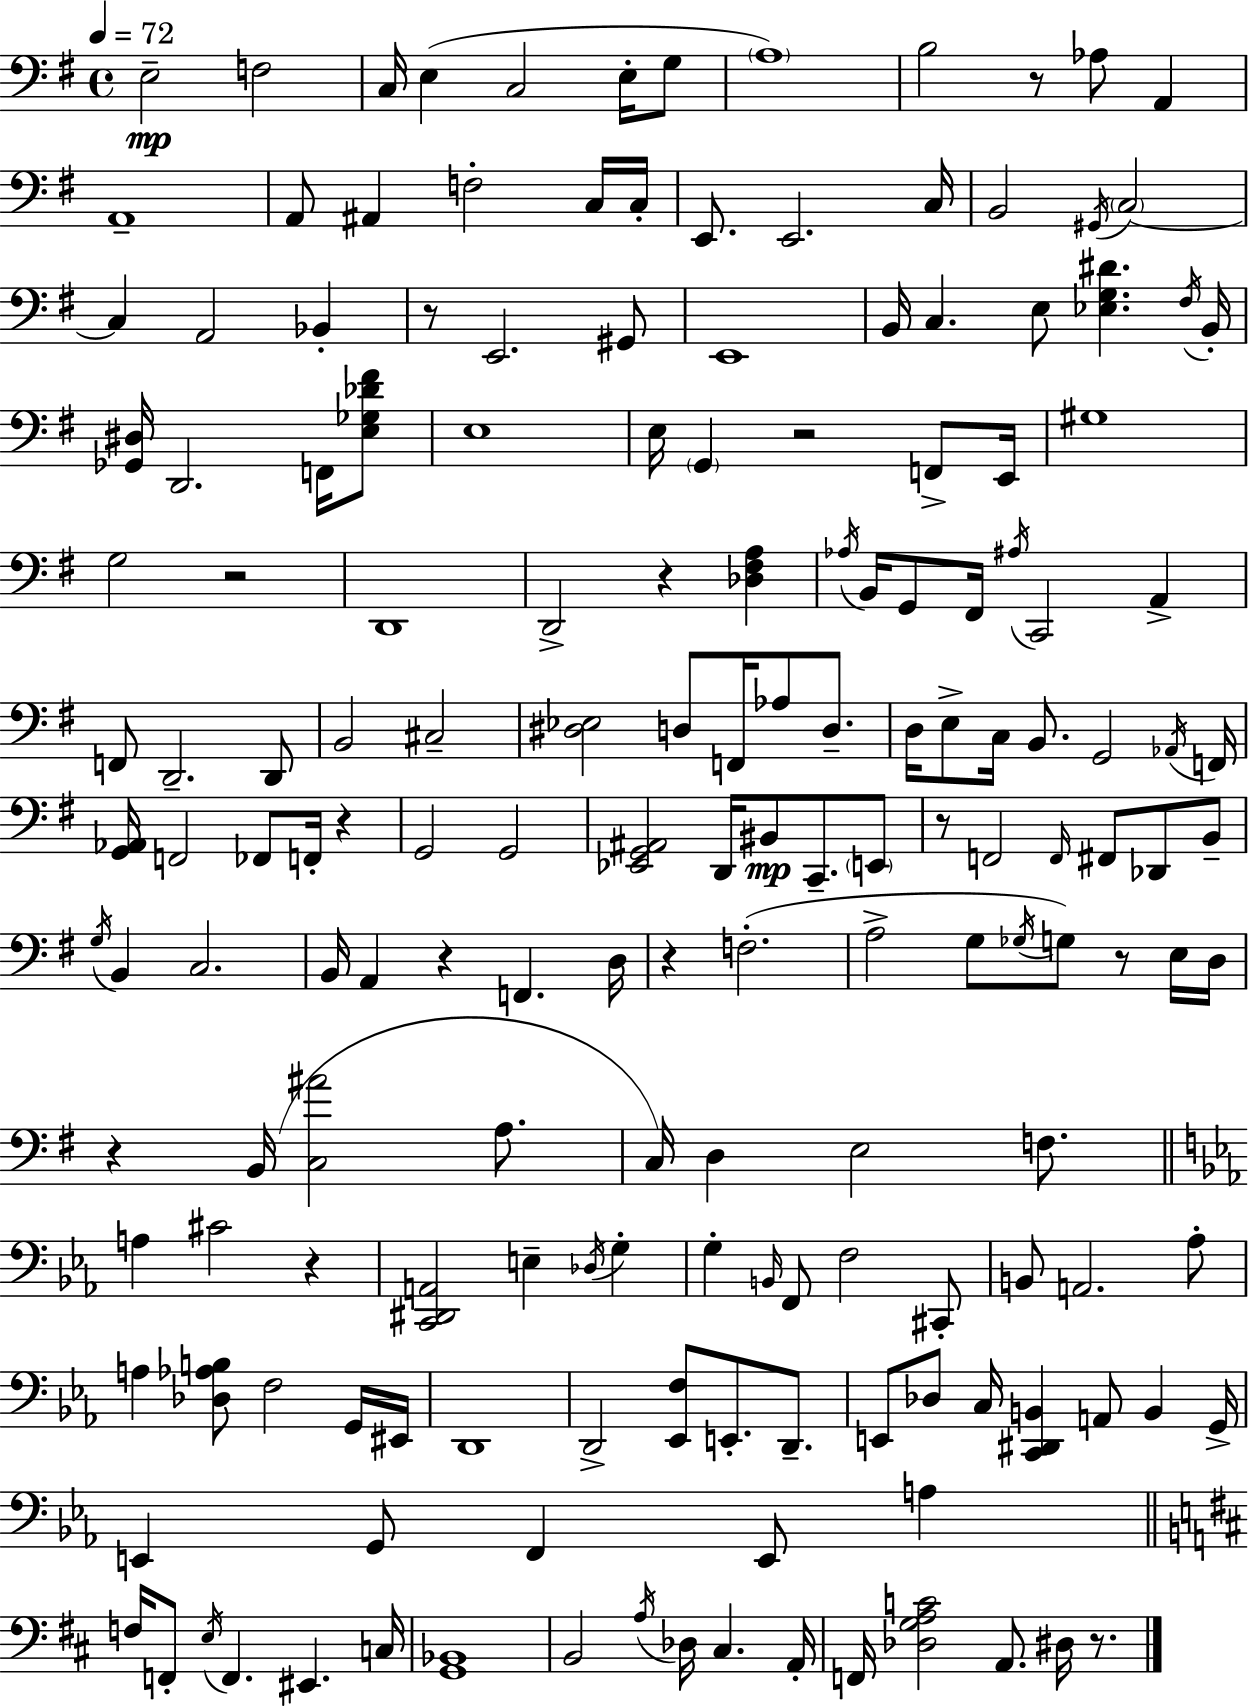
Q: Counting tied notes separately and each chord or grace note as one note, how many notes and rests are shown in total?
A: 175